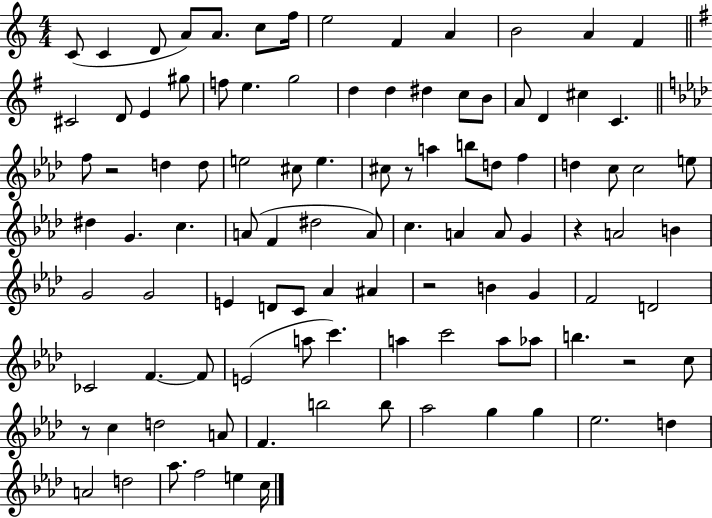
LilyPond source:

{
  \clef treble
  \numericTimeSignature
  \time 4/4
  \key c \major
  c'8( c'4 d'8 a'8) a'8. c''8 f''16 | e''2 f'4 a'4 | b'2 a'4 f'4 | \bar "||" \break \key e \minor cis'2 d'8 e'4 gis''8 | f''8 e''4. g''2 | d''4 d''4 dis''4 c''8 b'8 | a'8 d'4 cis''4 c'4. | \break \bar "||" \break \key aes \major f''8 r2 d''4 d''8 | e''2 cis''8 e''4. | cis''8 r8 a''4 b''8 d''8 f''4 | d''4 c''8 c''2 e''8 | \break dis''4 g'4. c''4. | a'8( f'4 dis''2 a'8) | c''4. a'4 a'8 g'4 | r4 a'2 b'4 | \break g'2 g'2 | e'4 d'8 c'8 aes'4 ais'4 | r2 b'4 g'4 | f'2 d'2 | \break ces'2 f'4.~ f'8 | e'2( a''8 c'''4.) | a''4 c'''2 a''8 aes''8 | b''4. r2 c''8 | \break r8 c''4 d''2 a'8 | f'4. b''2 b''8 | aes''2 g''4 g''4 | ees''2. d''4 | \break a'2 d''2 | aes''8. f''2 e''4 c''16 | \bar "|."
}